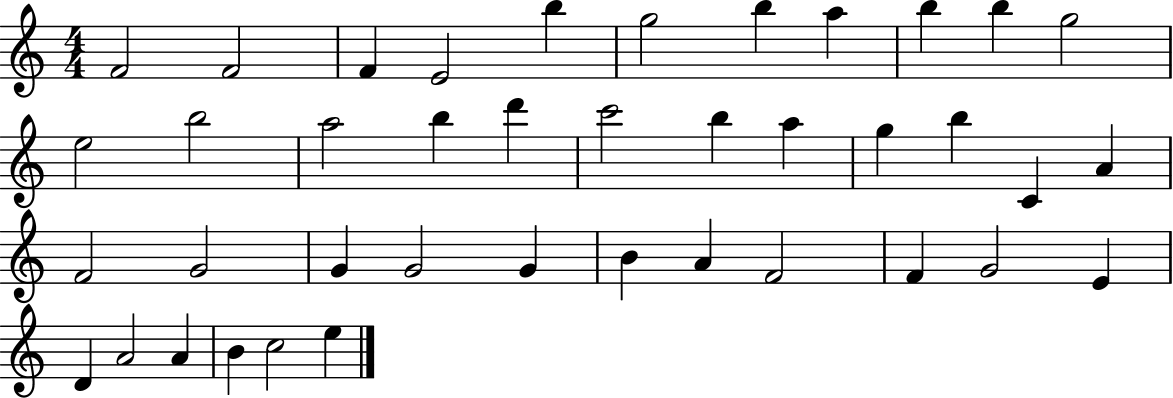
{
  \clef treble
  \numericTimeSignature
  \time 4/4
  \key c \major
  f'2 f'2 | f'4 e'2 b''4 | g''2 b''4 a''4 | b''4 b''4 g''2 | \break e''2 b''2 | a''2 b''4 d'''4 | c'''2 b''4 a''4 | g''4 b''4 c'4 a'4 | \break f'2 g'2 | g'4 g'2 g'4 | b'4 a'4 f'2 | f'4 g'2 e'4 | \break d'4 a'2 a'4 | b'4 c''2 e''4 | \bar "|."
}